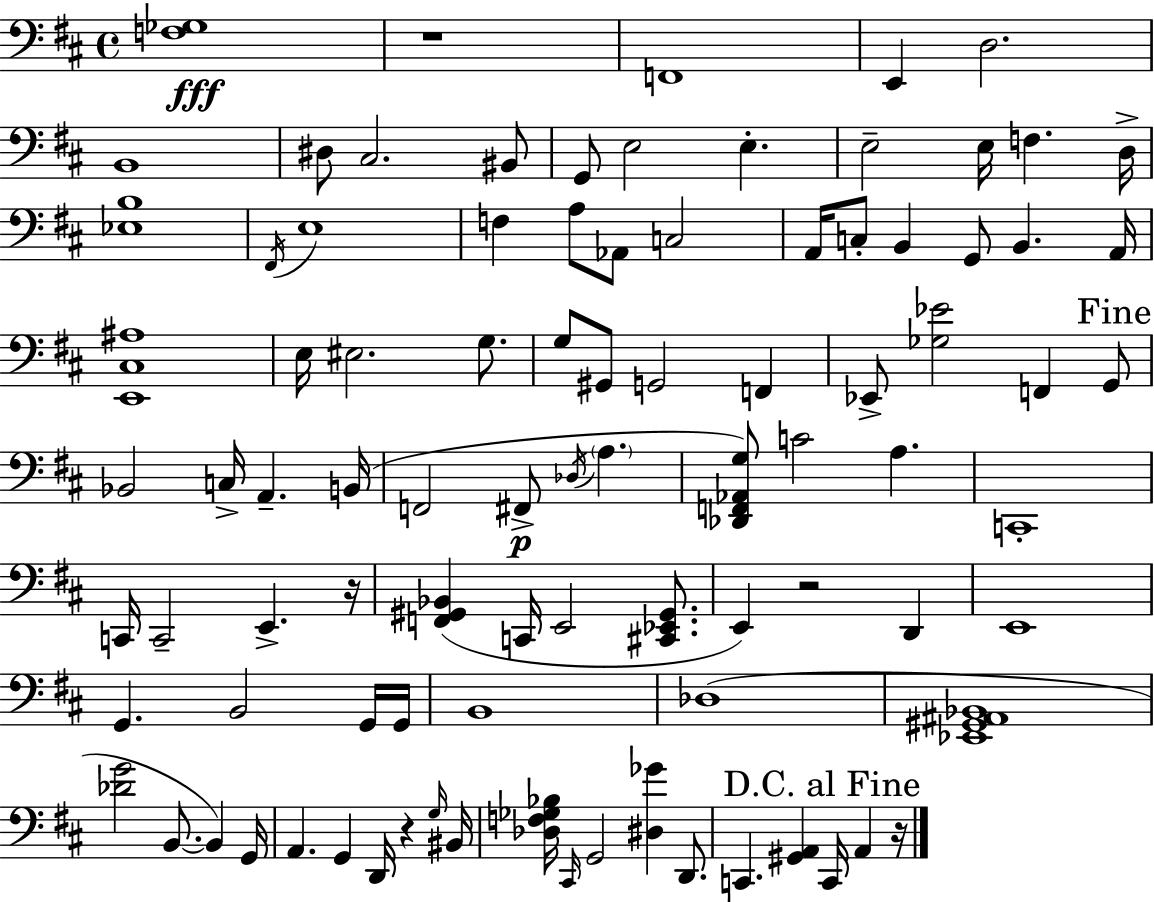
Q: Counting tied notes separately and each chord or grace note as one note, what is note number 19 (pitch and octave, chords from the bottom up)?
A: F3